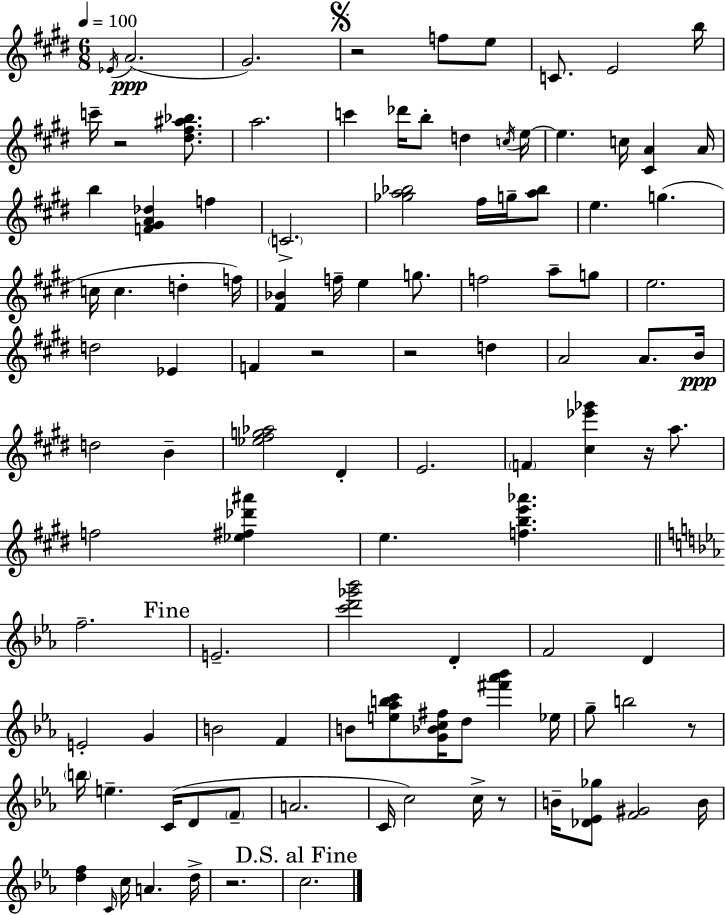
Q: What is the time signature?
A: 6/8